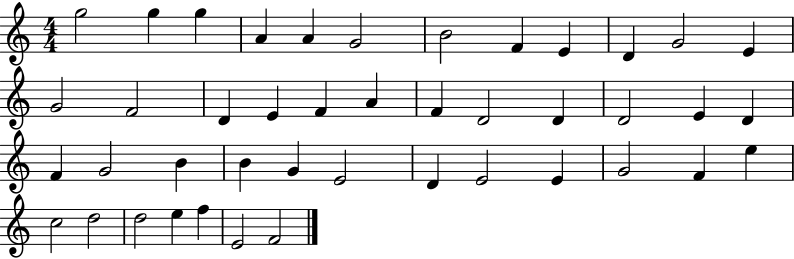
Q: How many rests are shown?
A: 0